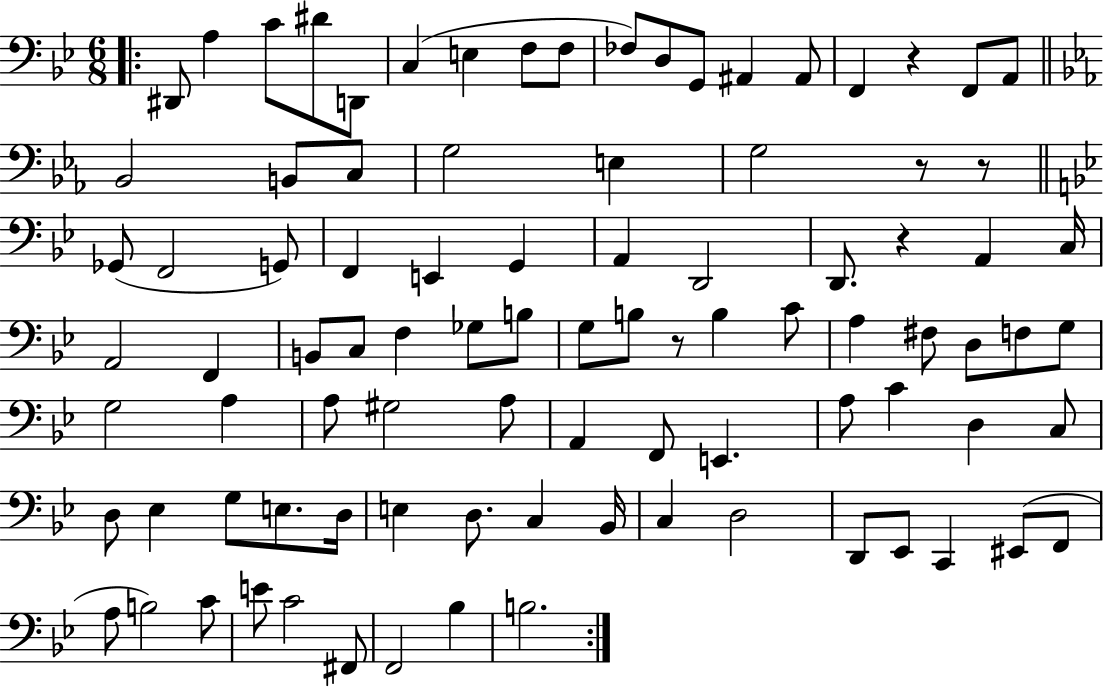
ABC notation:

X:1
T:
M:6/8
L:1/8
K:Bb clef=bass
|: ^D,, A,2 C ^D =D,, | (C,2 =E,2 F, F, | _F,) D, G,, ^A,,2 ^A,, | F,,2 z2 F,, A,, ||
K:Eb clef=bass
B,,4 =B,, C, | G,4 =E,2 | G,4 z z ||
K:Bb clef=bass
(_G,, F,,4 =G,,) | F,,2 =E,,2 G,,2 | A,,2 D,,4 | D,,3/2 z2 A,,2 C,/2 |
A,,4 F,,2 | =B,, C, F,2 _G, =B, | G, =B, z =B,2 C | A,2 ^F, D, =F, G, |
G,4 A,2 | A, ^G,4 A, | A,,2 F,, =E,,3 | A, C2 D,2 C, |
D, E,2 G, =E,3/2 D,/2 | =E,2 D,3/2 C,2 B,,/2 | C,2 D,4 | D,, E,, C,,2 (^E,, F,, |
A, =B,4) C | =E C4 ^F,, | F,,4 B,2 | =B,6 :|